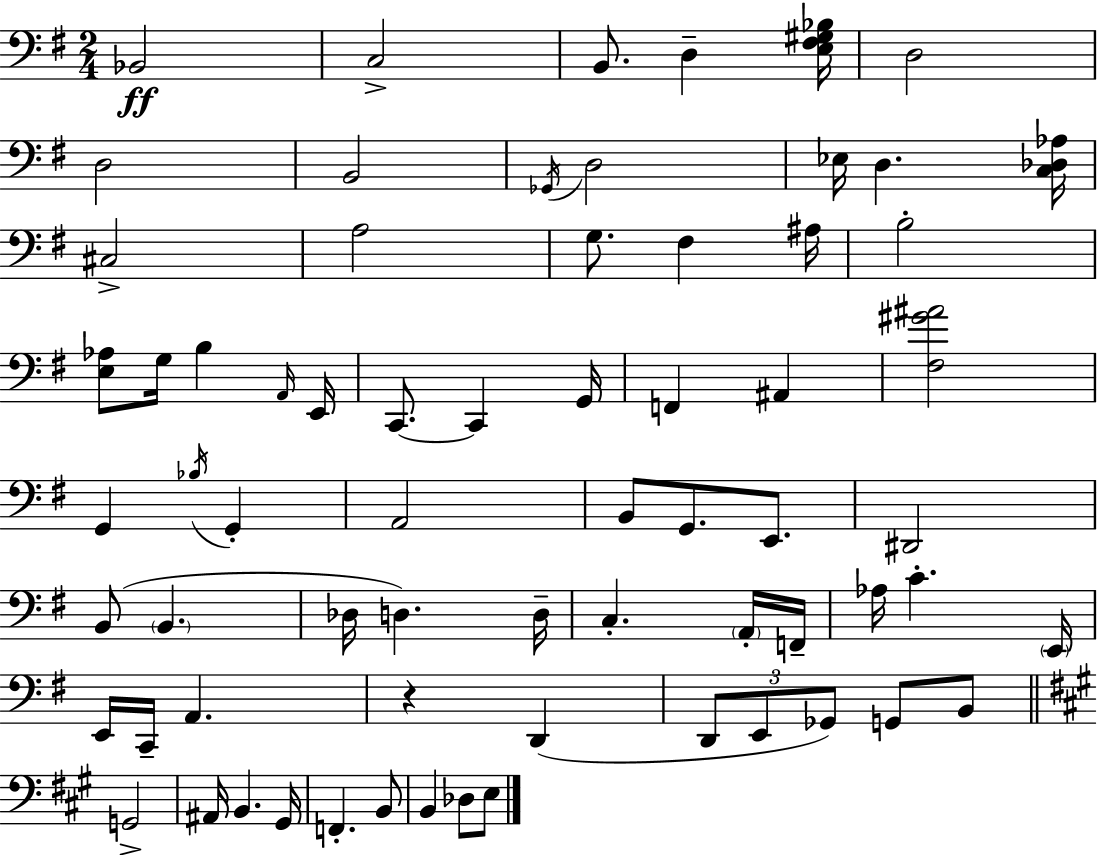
{
  \clef bass
  \numericTimeSignature
  \time 2/4
  \key e \minor
  bes,2\ff | c2-> | b,8. d4-- <e fis gis bes>16 | d2 | \break d2 | b,2 | \acciaccatura { ges,16 } d2 | ees16 d4. <c des aes>16 | \break cis2-> | a2 | g8. fis4 ais16 | b2-. | \break <e aes>8 g16 b4 \grace { a,16 } e,16 | c,8.~ c,4 g,16 | f,4 ais,4 | <fis gis' ais'>2 | \break g,4 \acciaccatura { bes16 } g,4-. | a,2 | b,8 g,8. e,8. | dis,2 | \break b,8( \parenthesize b,4. | des16 d4.) d16-- | c4.-. \parenthesize a,16-. f,16-- | aes16 c'4.-. \parenthesize e,16 | \break e,16 c,16-- a,4. | r4 d,4( | \tuplet 3/2 { d,8 e,8 ges,8) } g,8 b,8 | \bar "||" \break \key a \major g,2-> | ais,16 b,4. gis,16 | f,4.-. b,8 | b,4 des8 e8 | \break \bar "|."
}